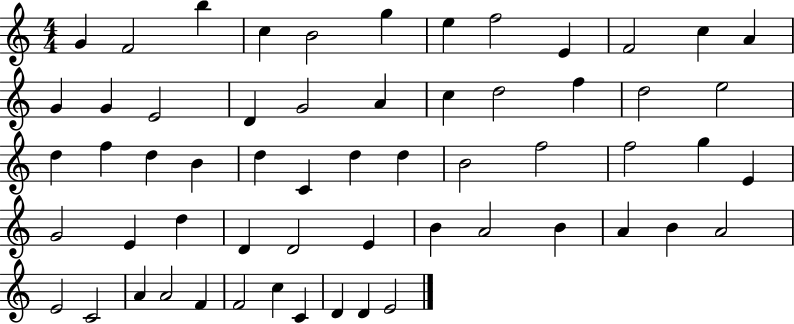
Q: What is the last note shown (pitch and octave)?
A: E4